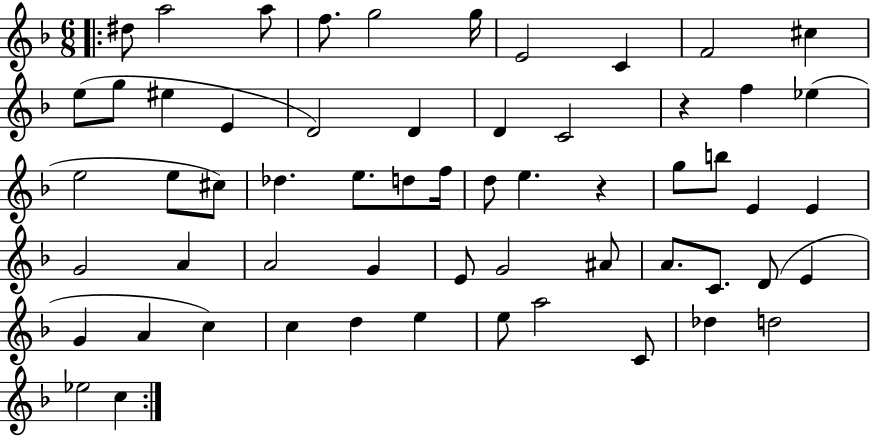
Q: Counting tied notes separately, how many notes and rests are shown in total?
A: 59